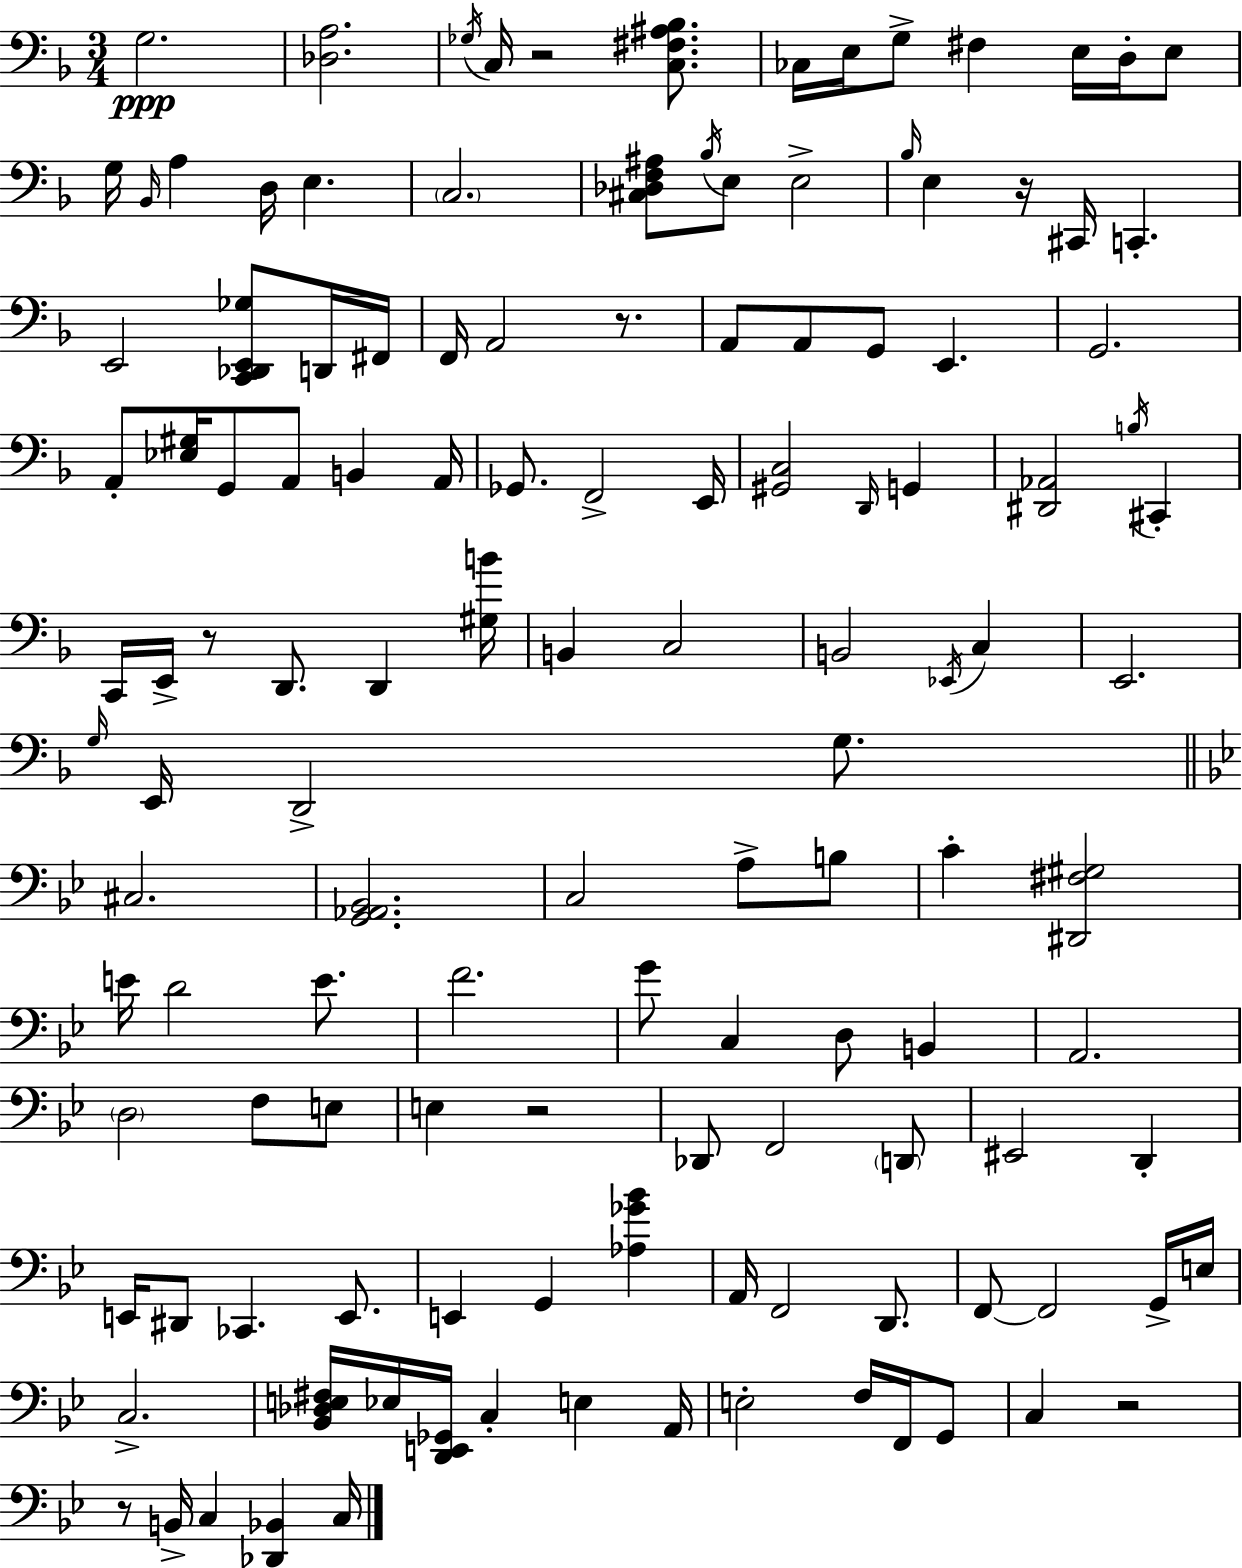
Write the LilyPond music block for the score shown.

{
  \clef bass
  \numericTimeSignature
  \time 3/4
  \key f \major
  g2.\ppp | <des a>2. | \acciaccatura { ges16 } c16 r2 <c fis ais bes>8. | ces16 e16 g8-> fis4 e16 d16-. e8 | \break g16 \grace { bes,16 } a4 d16 e4. | \parenthesize c2. | <cis des f ais>8 \acciaccatura { bes16 } e8 e2-> | \grace { bes16 } e4 r16 cis,16 c,4.-. | \break e,2 <c, des, e, ges>8 d,16 fis,16 | f,16 a,2 r8. | a,8 a,8 g,8 e,4. | g,2. | \break a,8-. <ees gis>16 g,8 a,8 b,4 a,16 | ges,8. f,2-> e,16 | <gis, c>2 \grace { d,16 } g,4 | <dis, aes,>2 \acciaccatura { b16 } cis,4-. | \break c,16 e,16-> r8 d,8. d,4 <gis b'>16 | b,4 c2 | b,2 \acciaccatura { ees,16 } c4 | e,2. | \break \grace { g16 } e,16 d,2-> g8. | \bar "||" \break \key bes \major cis2. | <g, aes, bes,>2. | c2 a8-> b8 | c'4-. <dis, fis gis>2 | \break e'16 d'2 e'8. | f'2. | g'8 c4 d8 b,4 | a,2. | \break \parenthesize d2 f8 e8 | e4 r2 | des,8 f,2 \parenthesize d,8 | eis,2 d,4-. | \break e,16 dis,8 ces,4. e,8. | e,4 g,4 <aes ges' bes'>4 | a,16 f,2 d,8. | f,8~ f,2 g,16-> e16 | \break c2.-> | <bes, des e fis>16 ees16 <d, e, ges,>16 c4-. e4 a,16 | e2-. f16 f,16 g,8 | c4 r2 | \break r8 b,16-> c4 <des, bes,>4 c16 | \bar "|."
}